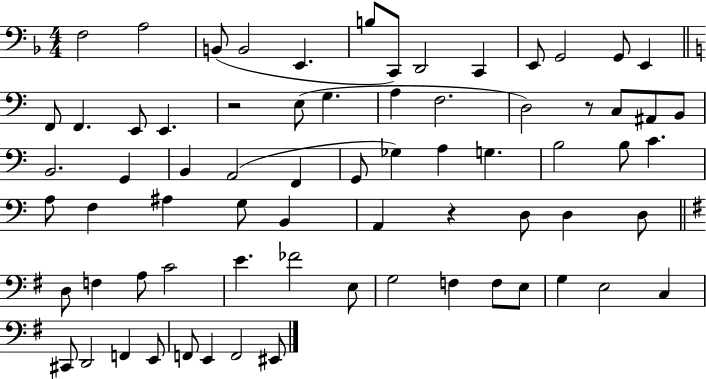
X:1
T:
M:4/4
L:1/8
K:F clef=bass
F,4 A,4 | (=B,, =B,,4 E,,3 | =B, C,,) D,,4 C,,2 | E,, G,,4 G,, E,,2 ||
K:Am clef=bass
F,, F,,3 E,, E,,3 | z4 (E, G,3 | A,2 F,6 | D,4) z C, ^A,, B,, |
B,,6 G,,2 | B,,2 (A,,4 F,,2 | G,, _G,2) A,2 =G,3 | B,4 B, C3 |
A, F,2 ^A,2 G, B,,2 | A,,2 z2 D, D,2 D, ||
K:G clef=bass
D, =F,2 A, C4 | E3 _F4 E, | G,4 =F,2 =F, E, | G,2 E,4 C,2 |
^C,, D,,4 =F,,2 E,, | =F,, E,,2 =F,,4 ^E,, |]